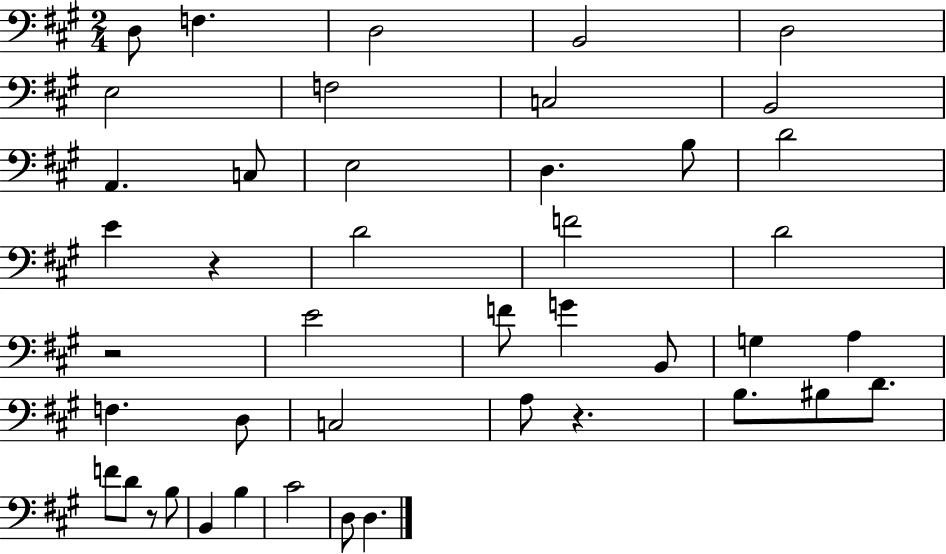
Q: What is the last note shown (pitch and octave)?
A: D3